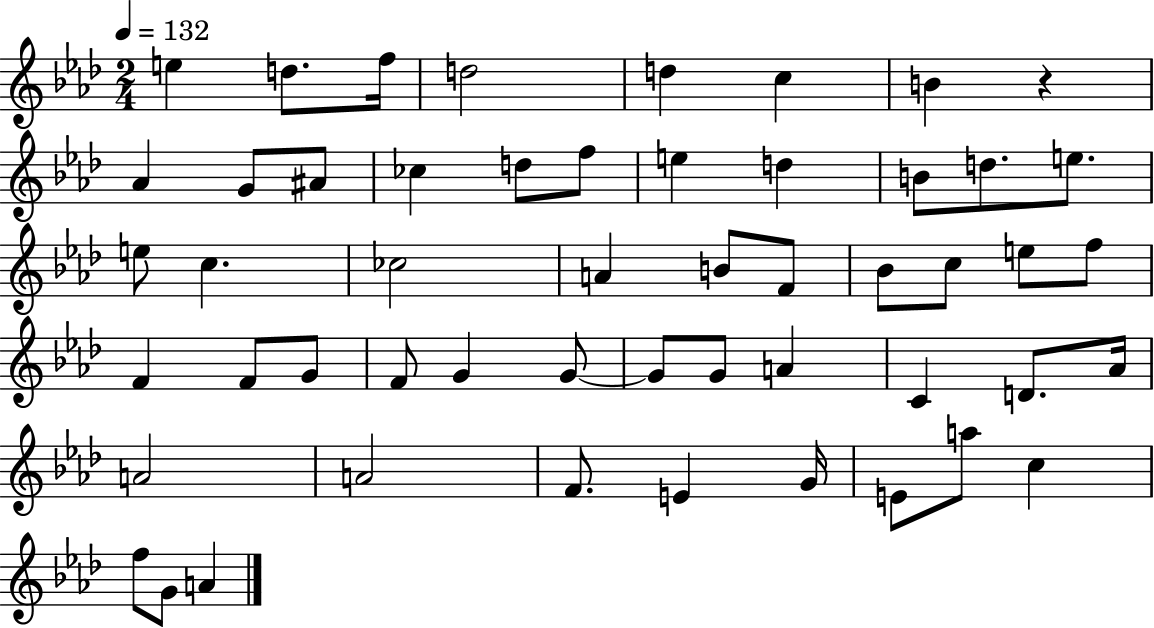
E5/q D5/e. F5/s D5/h D5/q C5/q B4/q R/q Ab4/q G4/e A#4/e Cb5/q D5/e F5/e E5/q D5/q B4/e D5/e. E5/e. E5/e C5/q. Cb5/h A4/q B4/e F4/e Bb4/e C5/e E5/e F5/e F4/q F4/e G4/e F4/e G4/q G4/e G4/e G4/e A4/q C4/q D4/e. Ab4/s A4/h A4/h F4/e. E4/q G4/s E4/e A5/e C5/q F5/e G4/e A4/q